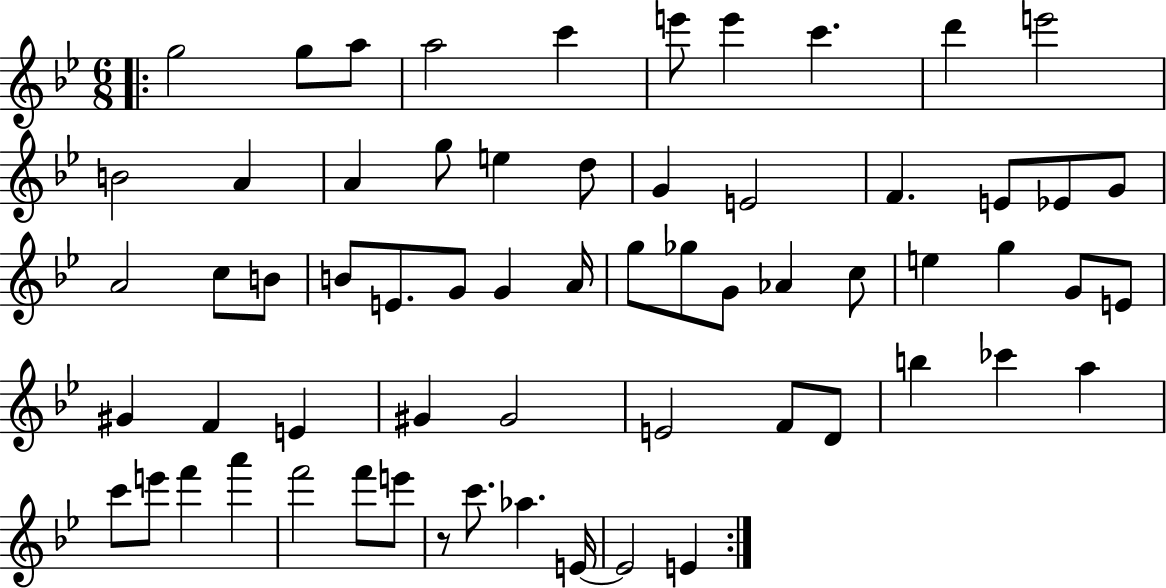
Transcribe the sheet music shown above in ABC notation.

X:1
T:
M:6/8
L:1/8
K:Bb
|: g4 g a | a4 c'2 | =e' =e'2 c'3 | d'2 =e'4 |
=B4 A2 | A2 g =e2 d | G2 =E4 | F3 =E _E G |
A4 c =B | =B =E3/2 G G2 A/2 | g _g =G _A2 c | =e2 g2 G =E |
^G2 F2 =E2 | ^G2 ^G4 | =E4 F D | =b2 _c'2 a2 |
c' =e' f'2 a'2 | f'4 f' =e' | z c'3/2 _a3 =E/2- | =E4 =E2 :|